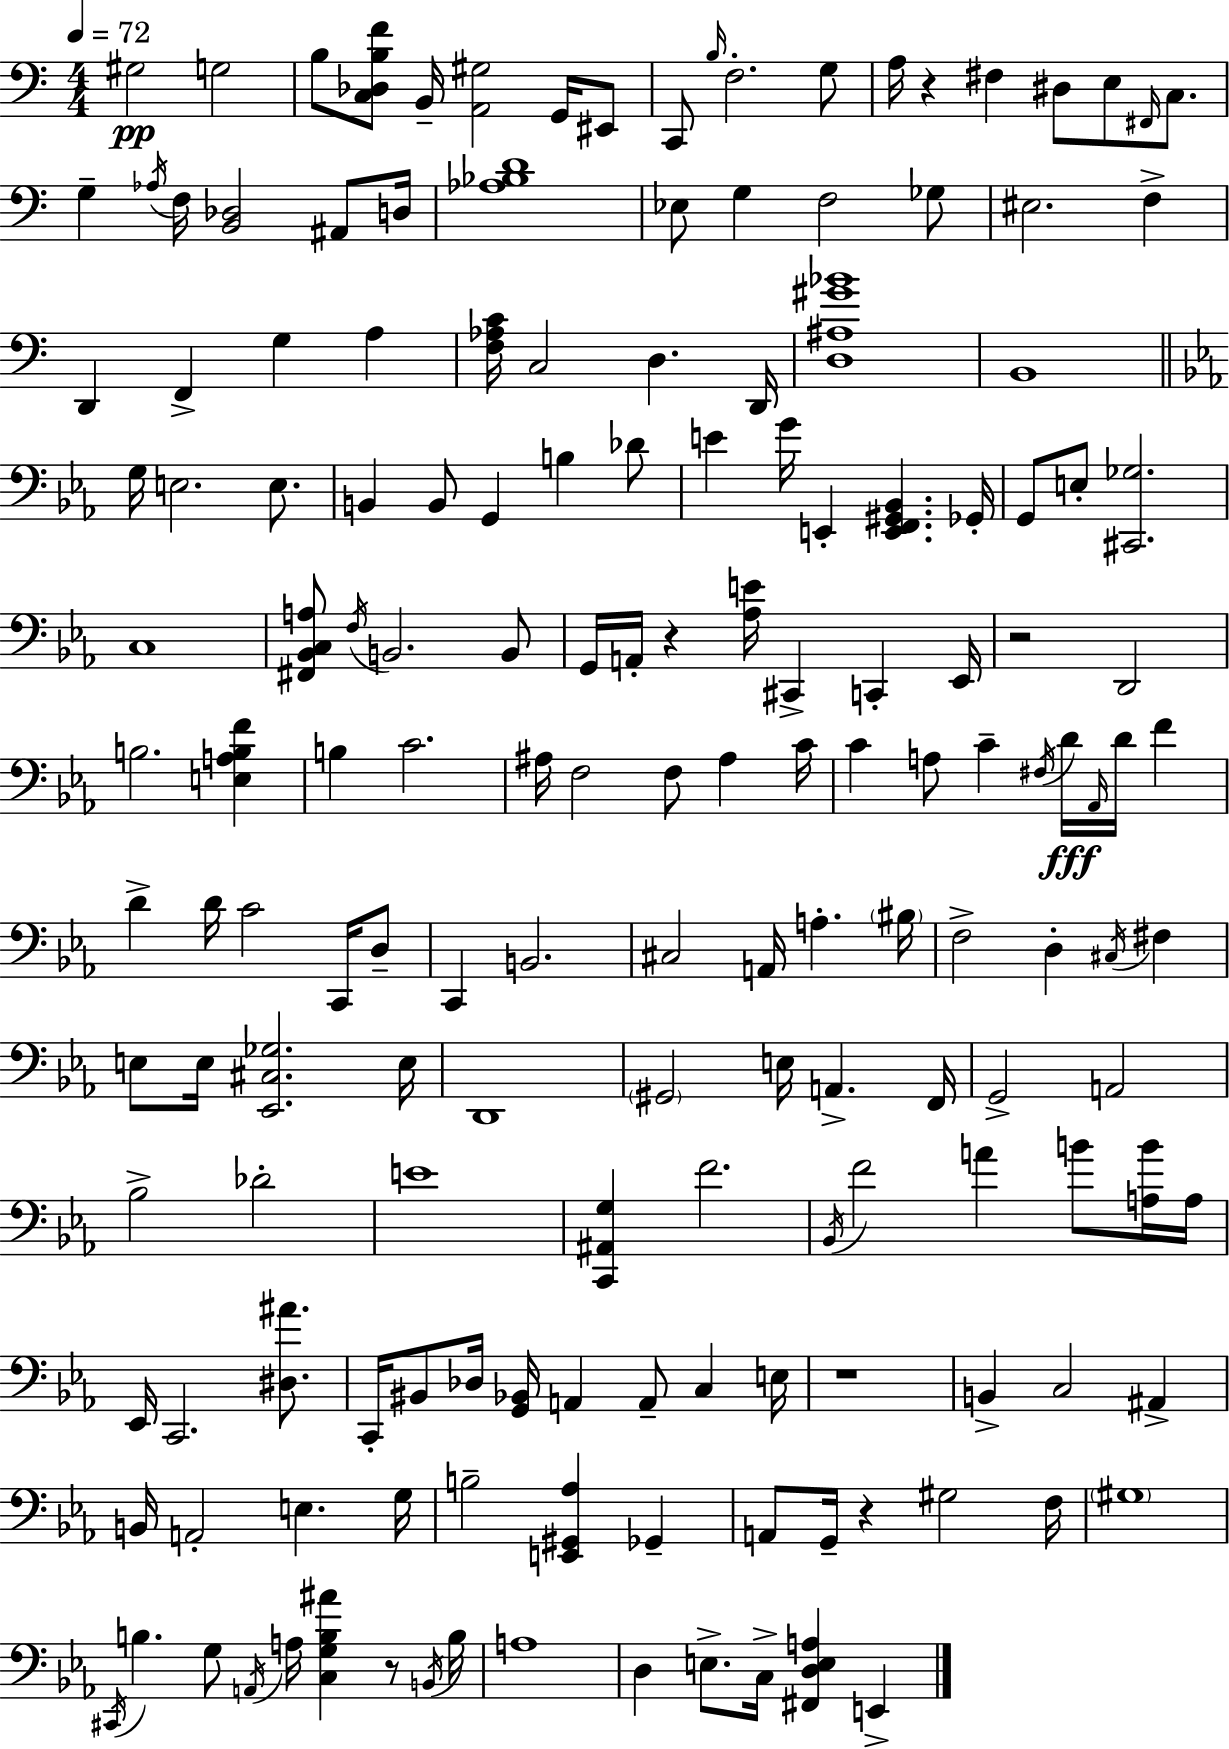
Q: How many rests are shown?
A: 6